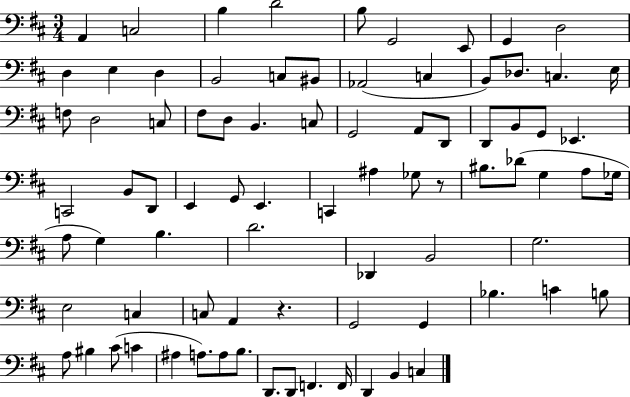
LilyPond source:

{
  \clef bass
  \numericTimeSignature
  \time 3/4
  \key d \major
  a,4 c2 | b4 d'2 | b8 g,2 e,8 | g,4 d2 | \break d4 e4 d4 | b,2 c8 bis,8 | aes,2( c4 | b,8) des8. c4. e16 | \break f8 d2 c8 | fis8 d8 b,4. c8 | g,2 a,8 d,8 | d,8 b,8 g,8 ees,4. | \break c,2 b,8 d,8 | e,4 g,8 e,4. | c,4 ais4 ges8 r8 | bis8. des'8( g4 a8 ges16 | \break a8 g4) b4. | d'2. | des,4 b,2 | g2. | \break e2 c4 | c8 a,4 r4. | g,2 g,4 | bes4. c'4 b8 | \break a8 bis4 cis'8( c'4 | ais4 a8.) a8 b8. | d,8. d,8 f,4. f,16 | d,4 b,4 c4 | \break \bar "|."
}